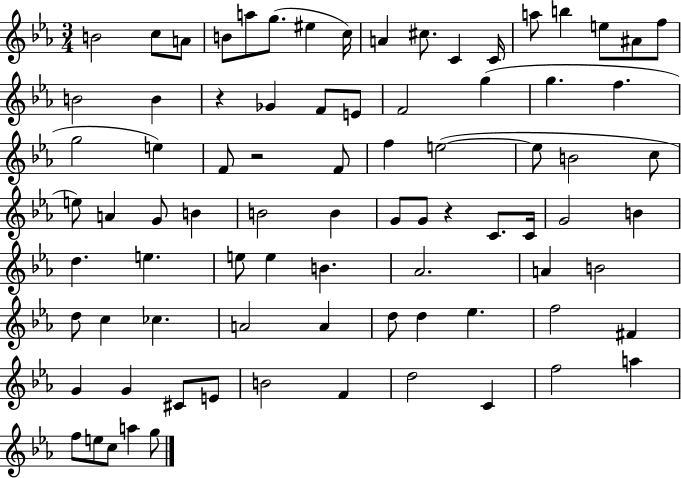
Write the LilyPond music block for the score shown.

{
  \clef treble
  \numericTimeSignature
  \time 3/4
  \key ees \major
  b'2 c''8 a'8 | b'8 a''8 g''8.( eis''4 c''16) | a'4 cis''8. c'4 c'16 | a''8 b''4 e''8 ais'8 f''8 | \break b'2 b'4 | r4 ges'4 f'8 e'8 | f'2 g''4( | g''4. f''4. | \break g''2 e''4) | f'8 r2 f'8 | f''4 e''2~( | e''8 b'2 c''8 | \break e''8) a'4 g'8 b'4 | b'2 b'4 | g'8 g'8 r4 c'8. c'16 | g'2 b'4 | \break d''4. e''4. | e''8 e''4 b'4. | aes'2. | a'4 b'2 | \break d''8 c''4 ces''4. | a'2 a'4 | d''8 d''4 ees''4. | f''2 fis'4 | \break g'4 g'4 cis'8 e'8 | b'2 f'4 | d''2 c'4 | f''2 a''4 | \break f''8 e''8 c''8 a''4 g''8 | \bar "|."
}